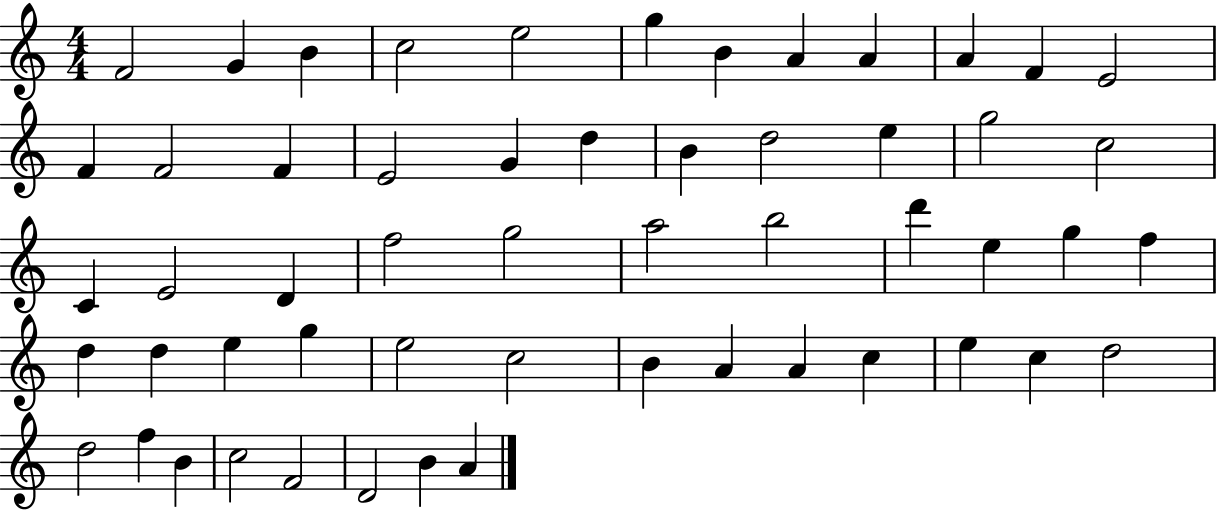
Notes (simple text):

F4/h G4/q B4/q C5/h E5/h G5/q B4/q A4/q A4/q A4/q F4/q E4/h F4/q F4/h F4/q E4/h G4/q D5/q B4/q D5/h E5/q G5/h C5/h C4/q E4/h D4/q F5/h G5/h A5/h B5/h D6/q E5/q G5/q F5/q D5/q D5/q E5/q G5/q E5/h C5/h B4/q A4/q A4/q C5/q E5/q C5/q D5/h D5/h F5/q B4/q C5/h F4/h D4/h B4/q A4/q